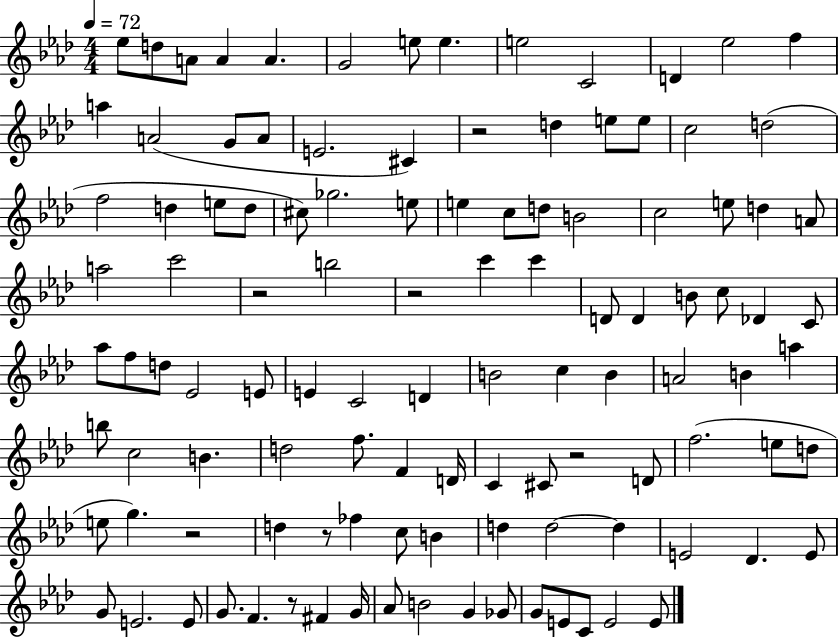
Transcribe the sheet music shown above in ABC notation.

X:1
T:
M:4/4
L:1/8
Q:1/4=72
K:Ab
e =d =A =A2 =A3 | G4 =e =e3 | =e4 C4 | =D2 e4 f2 |
=a2 (=A4 G =A | =E6 ^C2) | z4 =d2 =e =e | c4 (=d4 |
f4 =d2 =e =d | ^c) _g6 =e | =e2 c =d =B4 | c4 =e =d2 =A |
=a4 c'4 | z4 =b4 | z4 c'2 c'2 | =D =D2 =B c _D2 C |
a f =d E4 =E | =E2 C4 =D2 | =B4 c2 =B2 | =A4 =B2 =a2 |
=b c4 =B3 | =d4 f3/2 F2 =D/2 | C2 ^C z4 =D | (f6 =e =d |
=e g3) z4 | =d2 z _f2 c =B2 | =d2 =d4- =d2 | =E4 D3 =E |
G =E6 =E | G3/2 F3 z ^F2 G/2 | A =B4 G2 _G | G =E C =E4 =E |]